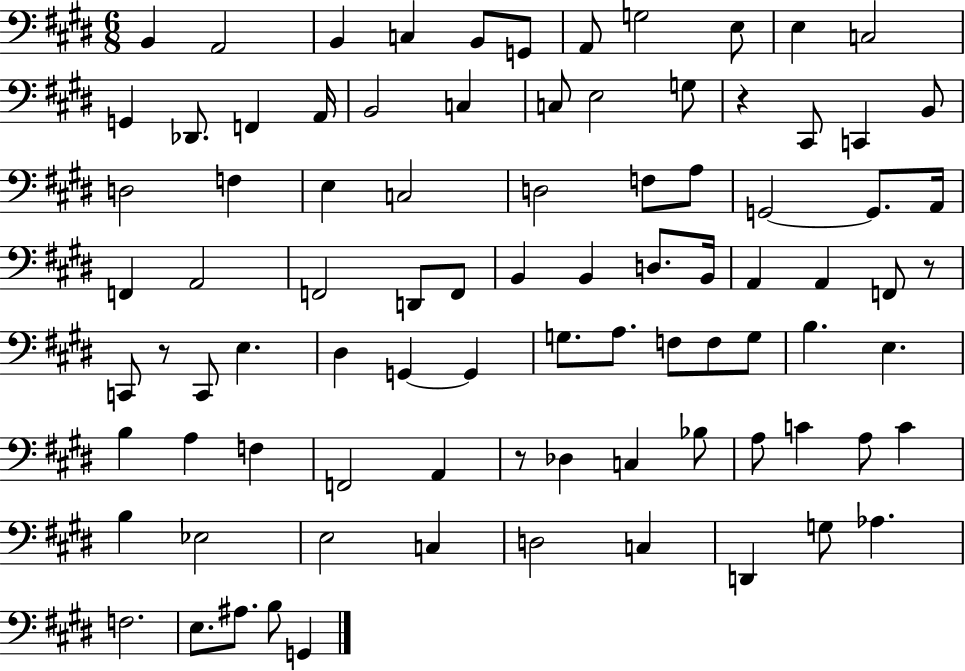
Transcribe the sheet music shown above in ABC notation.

X:1
T:
M:6/8
L:1/8
K:E clef=bass
B,,2 A,,4 | B,,2 =C,2 B,, =G,, | A,, =G,4 E, | E,2 =C,4 |
=G,,2 _D,,3/2 =F,,2 A,,/2 | B,,4 =C,2 | =C, E,4 =G, | z2 C,, =C,,2 B,, |
=D,4 =F,2 | E,2 =C,4 | =D,4 =F, A, | =G,,4- =G,,3/2 A,,/2 |
=F,,2 A,,4 | =F,,4 =D,, =F,, | B,,2 B,,2 =D,3/2 B,,/2 | A,,2 A,,2 =F,, z |
=C,, z =C,, E,3 | D,2 =G,,2- =G,,2 | =G,3/2 A,3/2 =F, =F, =G, | B,3 E,3 |
B,2 A,2 =F,2 | =F,,4 A,,2 | z _D,2 =C,2 _B, | A, =C2 A, =C2 |
B,2 _E,4 | E,4 =C,2 | =D,4 =C,2 | =D,,2 =G, _A,3 |
=F,6 | E,3/2 ^A,3/2 B, =G,,2 |]